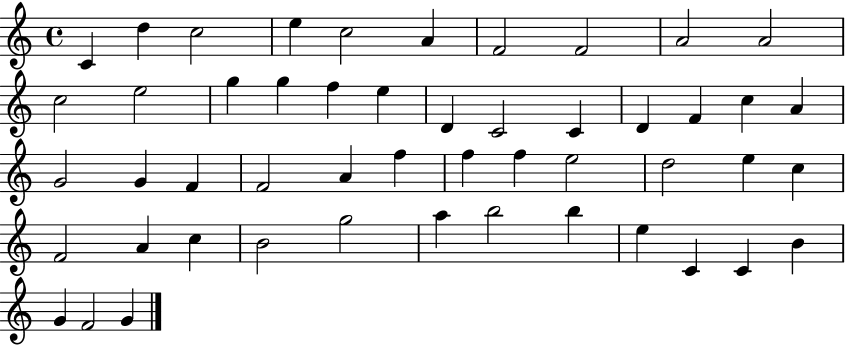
C4/q D5/q C5/h E5/q C5/h A4/q F4/h F4/h A4/h A4/h C5/h E5/h G5/q G5/q F5/q E5/q D4/q C4/h C4/q D4/q F4/q C5/q A4/q G4/h G4/q F4/q F4/h A4/q F5/q F5/q F5/q E5/h D5/h E5/q C5/q F4/h A4/q C5/q B4/h G5/h A5/q B5/h B5/q E5/q C4/q C4/q B4/q G4/q F4/h G4/q